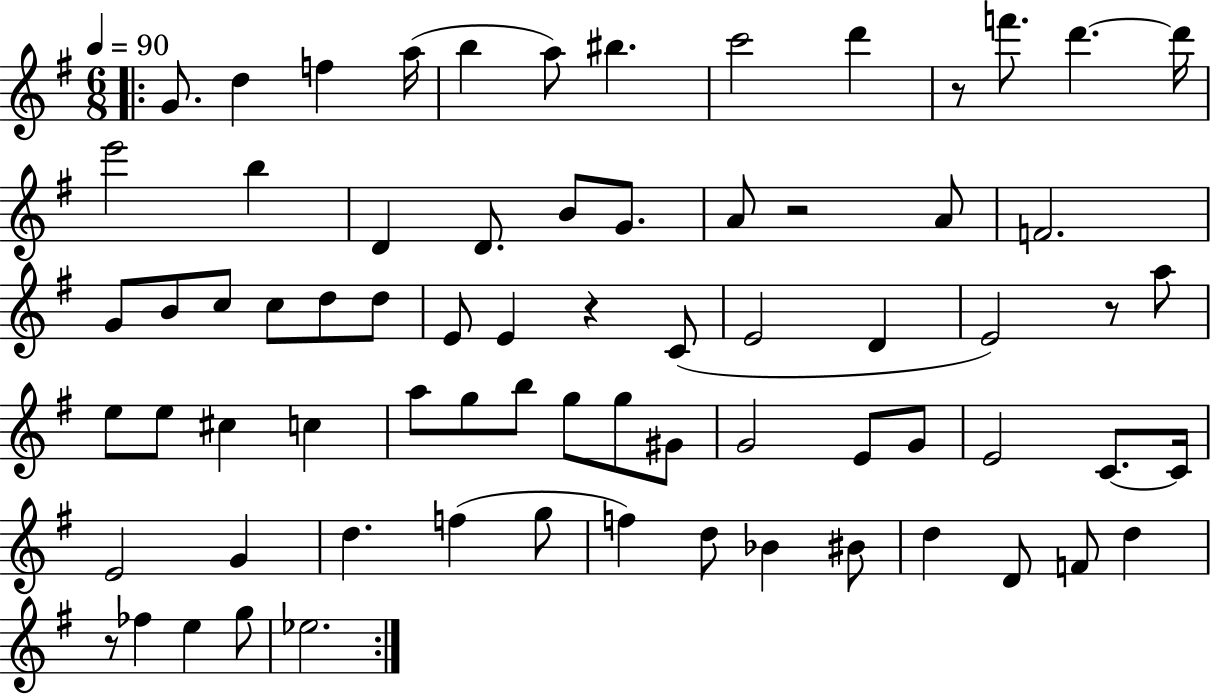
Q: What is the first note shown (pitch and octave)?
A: G4